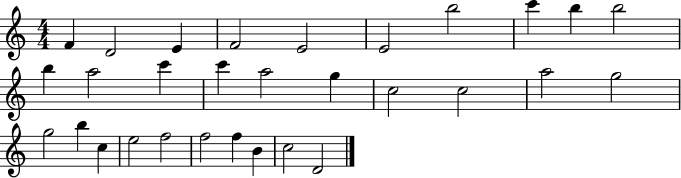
F4/q D4/h E4/q F4/h E4/h E4/h B5/h C6/q B5/q B5/h B5/q A5/h C6/q C6/q A5/h G5/q C5/h C5/h A5/h G5/h G5/h B5/q C5/q E5/h F5/h F5/h F5/q B4/q C5/h D4/h